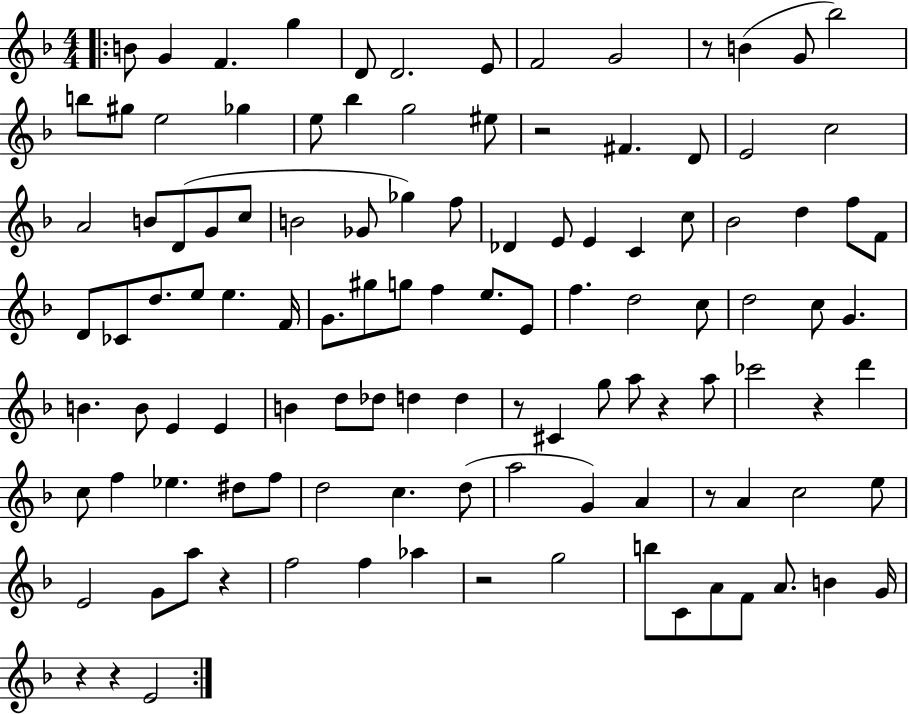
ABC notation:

X:1
T:
M:4/4
L:1/8
K:F
|: =B G2 F3 g2 | D D6 E | F4 G4 | z (=B2 G _b4) |
=b ^g e4 _g2 | e b2 g4 ^e | z4 ^F3 D | E4 c4 |
A4 =B (D G c | =B4 _G _g2) f | _D2 E E2 C2 c | B4 d2 f F |
D _C d3/2 e e3 F/2 | G3/2 ^g =g f2 e3/2 E | f3 d4 c | d4 c G3 |
=B3 =B E2 E2 | =B2 d _d =d2 =d2 | z ^C2 g a z2 a | _c'4 z2 d'2 |
c f2 _e3 ^d f | d4 c3 (d | a4 G2) A2 | z A2 c4 e |
E4 G a z2 | f4 f2 _a2 | z4 g4 | =b C A F A3/2 =B2 G/2 |
z2 z2 E4 :|